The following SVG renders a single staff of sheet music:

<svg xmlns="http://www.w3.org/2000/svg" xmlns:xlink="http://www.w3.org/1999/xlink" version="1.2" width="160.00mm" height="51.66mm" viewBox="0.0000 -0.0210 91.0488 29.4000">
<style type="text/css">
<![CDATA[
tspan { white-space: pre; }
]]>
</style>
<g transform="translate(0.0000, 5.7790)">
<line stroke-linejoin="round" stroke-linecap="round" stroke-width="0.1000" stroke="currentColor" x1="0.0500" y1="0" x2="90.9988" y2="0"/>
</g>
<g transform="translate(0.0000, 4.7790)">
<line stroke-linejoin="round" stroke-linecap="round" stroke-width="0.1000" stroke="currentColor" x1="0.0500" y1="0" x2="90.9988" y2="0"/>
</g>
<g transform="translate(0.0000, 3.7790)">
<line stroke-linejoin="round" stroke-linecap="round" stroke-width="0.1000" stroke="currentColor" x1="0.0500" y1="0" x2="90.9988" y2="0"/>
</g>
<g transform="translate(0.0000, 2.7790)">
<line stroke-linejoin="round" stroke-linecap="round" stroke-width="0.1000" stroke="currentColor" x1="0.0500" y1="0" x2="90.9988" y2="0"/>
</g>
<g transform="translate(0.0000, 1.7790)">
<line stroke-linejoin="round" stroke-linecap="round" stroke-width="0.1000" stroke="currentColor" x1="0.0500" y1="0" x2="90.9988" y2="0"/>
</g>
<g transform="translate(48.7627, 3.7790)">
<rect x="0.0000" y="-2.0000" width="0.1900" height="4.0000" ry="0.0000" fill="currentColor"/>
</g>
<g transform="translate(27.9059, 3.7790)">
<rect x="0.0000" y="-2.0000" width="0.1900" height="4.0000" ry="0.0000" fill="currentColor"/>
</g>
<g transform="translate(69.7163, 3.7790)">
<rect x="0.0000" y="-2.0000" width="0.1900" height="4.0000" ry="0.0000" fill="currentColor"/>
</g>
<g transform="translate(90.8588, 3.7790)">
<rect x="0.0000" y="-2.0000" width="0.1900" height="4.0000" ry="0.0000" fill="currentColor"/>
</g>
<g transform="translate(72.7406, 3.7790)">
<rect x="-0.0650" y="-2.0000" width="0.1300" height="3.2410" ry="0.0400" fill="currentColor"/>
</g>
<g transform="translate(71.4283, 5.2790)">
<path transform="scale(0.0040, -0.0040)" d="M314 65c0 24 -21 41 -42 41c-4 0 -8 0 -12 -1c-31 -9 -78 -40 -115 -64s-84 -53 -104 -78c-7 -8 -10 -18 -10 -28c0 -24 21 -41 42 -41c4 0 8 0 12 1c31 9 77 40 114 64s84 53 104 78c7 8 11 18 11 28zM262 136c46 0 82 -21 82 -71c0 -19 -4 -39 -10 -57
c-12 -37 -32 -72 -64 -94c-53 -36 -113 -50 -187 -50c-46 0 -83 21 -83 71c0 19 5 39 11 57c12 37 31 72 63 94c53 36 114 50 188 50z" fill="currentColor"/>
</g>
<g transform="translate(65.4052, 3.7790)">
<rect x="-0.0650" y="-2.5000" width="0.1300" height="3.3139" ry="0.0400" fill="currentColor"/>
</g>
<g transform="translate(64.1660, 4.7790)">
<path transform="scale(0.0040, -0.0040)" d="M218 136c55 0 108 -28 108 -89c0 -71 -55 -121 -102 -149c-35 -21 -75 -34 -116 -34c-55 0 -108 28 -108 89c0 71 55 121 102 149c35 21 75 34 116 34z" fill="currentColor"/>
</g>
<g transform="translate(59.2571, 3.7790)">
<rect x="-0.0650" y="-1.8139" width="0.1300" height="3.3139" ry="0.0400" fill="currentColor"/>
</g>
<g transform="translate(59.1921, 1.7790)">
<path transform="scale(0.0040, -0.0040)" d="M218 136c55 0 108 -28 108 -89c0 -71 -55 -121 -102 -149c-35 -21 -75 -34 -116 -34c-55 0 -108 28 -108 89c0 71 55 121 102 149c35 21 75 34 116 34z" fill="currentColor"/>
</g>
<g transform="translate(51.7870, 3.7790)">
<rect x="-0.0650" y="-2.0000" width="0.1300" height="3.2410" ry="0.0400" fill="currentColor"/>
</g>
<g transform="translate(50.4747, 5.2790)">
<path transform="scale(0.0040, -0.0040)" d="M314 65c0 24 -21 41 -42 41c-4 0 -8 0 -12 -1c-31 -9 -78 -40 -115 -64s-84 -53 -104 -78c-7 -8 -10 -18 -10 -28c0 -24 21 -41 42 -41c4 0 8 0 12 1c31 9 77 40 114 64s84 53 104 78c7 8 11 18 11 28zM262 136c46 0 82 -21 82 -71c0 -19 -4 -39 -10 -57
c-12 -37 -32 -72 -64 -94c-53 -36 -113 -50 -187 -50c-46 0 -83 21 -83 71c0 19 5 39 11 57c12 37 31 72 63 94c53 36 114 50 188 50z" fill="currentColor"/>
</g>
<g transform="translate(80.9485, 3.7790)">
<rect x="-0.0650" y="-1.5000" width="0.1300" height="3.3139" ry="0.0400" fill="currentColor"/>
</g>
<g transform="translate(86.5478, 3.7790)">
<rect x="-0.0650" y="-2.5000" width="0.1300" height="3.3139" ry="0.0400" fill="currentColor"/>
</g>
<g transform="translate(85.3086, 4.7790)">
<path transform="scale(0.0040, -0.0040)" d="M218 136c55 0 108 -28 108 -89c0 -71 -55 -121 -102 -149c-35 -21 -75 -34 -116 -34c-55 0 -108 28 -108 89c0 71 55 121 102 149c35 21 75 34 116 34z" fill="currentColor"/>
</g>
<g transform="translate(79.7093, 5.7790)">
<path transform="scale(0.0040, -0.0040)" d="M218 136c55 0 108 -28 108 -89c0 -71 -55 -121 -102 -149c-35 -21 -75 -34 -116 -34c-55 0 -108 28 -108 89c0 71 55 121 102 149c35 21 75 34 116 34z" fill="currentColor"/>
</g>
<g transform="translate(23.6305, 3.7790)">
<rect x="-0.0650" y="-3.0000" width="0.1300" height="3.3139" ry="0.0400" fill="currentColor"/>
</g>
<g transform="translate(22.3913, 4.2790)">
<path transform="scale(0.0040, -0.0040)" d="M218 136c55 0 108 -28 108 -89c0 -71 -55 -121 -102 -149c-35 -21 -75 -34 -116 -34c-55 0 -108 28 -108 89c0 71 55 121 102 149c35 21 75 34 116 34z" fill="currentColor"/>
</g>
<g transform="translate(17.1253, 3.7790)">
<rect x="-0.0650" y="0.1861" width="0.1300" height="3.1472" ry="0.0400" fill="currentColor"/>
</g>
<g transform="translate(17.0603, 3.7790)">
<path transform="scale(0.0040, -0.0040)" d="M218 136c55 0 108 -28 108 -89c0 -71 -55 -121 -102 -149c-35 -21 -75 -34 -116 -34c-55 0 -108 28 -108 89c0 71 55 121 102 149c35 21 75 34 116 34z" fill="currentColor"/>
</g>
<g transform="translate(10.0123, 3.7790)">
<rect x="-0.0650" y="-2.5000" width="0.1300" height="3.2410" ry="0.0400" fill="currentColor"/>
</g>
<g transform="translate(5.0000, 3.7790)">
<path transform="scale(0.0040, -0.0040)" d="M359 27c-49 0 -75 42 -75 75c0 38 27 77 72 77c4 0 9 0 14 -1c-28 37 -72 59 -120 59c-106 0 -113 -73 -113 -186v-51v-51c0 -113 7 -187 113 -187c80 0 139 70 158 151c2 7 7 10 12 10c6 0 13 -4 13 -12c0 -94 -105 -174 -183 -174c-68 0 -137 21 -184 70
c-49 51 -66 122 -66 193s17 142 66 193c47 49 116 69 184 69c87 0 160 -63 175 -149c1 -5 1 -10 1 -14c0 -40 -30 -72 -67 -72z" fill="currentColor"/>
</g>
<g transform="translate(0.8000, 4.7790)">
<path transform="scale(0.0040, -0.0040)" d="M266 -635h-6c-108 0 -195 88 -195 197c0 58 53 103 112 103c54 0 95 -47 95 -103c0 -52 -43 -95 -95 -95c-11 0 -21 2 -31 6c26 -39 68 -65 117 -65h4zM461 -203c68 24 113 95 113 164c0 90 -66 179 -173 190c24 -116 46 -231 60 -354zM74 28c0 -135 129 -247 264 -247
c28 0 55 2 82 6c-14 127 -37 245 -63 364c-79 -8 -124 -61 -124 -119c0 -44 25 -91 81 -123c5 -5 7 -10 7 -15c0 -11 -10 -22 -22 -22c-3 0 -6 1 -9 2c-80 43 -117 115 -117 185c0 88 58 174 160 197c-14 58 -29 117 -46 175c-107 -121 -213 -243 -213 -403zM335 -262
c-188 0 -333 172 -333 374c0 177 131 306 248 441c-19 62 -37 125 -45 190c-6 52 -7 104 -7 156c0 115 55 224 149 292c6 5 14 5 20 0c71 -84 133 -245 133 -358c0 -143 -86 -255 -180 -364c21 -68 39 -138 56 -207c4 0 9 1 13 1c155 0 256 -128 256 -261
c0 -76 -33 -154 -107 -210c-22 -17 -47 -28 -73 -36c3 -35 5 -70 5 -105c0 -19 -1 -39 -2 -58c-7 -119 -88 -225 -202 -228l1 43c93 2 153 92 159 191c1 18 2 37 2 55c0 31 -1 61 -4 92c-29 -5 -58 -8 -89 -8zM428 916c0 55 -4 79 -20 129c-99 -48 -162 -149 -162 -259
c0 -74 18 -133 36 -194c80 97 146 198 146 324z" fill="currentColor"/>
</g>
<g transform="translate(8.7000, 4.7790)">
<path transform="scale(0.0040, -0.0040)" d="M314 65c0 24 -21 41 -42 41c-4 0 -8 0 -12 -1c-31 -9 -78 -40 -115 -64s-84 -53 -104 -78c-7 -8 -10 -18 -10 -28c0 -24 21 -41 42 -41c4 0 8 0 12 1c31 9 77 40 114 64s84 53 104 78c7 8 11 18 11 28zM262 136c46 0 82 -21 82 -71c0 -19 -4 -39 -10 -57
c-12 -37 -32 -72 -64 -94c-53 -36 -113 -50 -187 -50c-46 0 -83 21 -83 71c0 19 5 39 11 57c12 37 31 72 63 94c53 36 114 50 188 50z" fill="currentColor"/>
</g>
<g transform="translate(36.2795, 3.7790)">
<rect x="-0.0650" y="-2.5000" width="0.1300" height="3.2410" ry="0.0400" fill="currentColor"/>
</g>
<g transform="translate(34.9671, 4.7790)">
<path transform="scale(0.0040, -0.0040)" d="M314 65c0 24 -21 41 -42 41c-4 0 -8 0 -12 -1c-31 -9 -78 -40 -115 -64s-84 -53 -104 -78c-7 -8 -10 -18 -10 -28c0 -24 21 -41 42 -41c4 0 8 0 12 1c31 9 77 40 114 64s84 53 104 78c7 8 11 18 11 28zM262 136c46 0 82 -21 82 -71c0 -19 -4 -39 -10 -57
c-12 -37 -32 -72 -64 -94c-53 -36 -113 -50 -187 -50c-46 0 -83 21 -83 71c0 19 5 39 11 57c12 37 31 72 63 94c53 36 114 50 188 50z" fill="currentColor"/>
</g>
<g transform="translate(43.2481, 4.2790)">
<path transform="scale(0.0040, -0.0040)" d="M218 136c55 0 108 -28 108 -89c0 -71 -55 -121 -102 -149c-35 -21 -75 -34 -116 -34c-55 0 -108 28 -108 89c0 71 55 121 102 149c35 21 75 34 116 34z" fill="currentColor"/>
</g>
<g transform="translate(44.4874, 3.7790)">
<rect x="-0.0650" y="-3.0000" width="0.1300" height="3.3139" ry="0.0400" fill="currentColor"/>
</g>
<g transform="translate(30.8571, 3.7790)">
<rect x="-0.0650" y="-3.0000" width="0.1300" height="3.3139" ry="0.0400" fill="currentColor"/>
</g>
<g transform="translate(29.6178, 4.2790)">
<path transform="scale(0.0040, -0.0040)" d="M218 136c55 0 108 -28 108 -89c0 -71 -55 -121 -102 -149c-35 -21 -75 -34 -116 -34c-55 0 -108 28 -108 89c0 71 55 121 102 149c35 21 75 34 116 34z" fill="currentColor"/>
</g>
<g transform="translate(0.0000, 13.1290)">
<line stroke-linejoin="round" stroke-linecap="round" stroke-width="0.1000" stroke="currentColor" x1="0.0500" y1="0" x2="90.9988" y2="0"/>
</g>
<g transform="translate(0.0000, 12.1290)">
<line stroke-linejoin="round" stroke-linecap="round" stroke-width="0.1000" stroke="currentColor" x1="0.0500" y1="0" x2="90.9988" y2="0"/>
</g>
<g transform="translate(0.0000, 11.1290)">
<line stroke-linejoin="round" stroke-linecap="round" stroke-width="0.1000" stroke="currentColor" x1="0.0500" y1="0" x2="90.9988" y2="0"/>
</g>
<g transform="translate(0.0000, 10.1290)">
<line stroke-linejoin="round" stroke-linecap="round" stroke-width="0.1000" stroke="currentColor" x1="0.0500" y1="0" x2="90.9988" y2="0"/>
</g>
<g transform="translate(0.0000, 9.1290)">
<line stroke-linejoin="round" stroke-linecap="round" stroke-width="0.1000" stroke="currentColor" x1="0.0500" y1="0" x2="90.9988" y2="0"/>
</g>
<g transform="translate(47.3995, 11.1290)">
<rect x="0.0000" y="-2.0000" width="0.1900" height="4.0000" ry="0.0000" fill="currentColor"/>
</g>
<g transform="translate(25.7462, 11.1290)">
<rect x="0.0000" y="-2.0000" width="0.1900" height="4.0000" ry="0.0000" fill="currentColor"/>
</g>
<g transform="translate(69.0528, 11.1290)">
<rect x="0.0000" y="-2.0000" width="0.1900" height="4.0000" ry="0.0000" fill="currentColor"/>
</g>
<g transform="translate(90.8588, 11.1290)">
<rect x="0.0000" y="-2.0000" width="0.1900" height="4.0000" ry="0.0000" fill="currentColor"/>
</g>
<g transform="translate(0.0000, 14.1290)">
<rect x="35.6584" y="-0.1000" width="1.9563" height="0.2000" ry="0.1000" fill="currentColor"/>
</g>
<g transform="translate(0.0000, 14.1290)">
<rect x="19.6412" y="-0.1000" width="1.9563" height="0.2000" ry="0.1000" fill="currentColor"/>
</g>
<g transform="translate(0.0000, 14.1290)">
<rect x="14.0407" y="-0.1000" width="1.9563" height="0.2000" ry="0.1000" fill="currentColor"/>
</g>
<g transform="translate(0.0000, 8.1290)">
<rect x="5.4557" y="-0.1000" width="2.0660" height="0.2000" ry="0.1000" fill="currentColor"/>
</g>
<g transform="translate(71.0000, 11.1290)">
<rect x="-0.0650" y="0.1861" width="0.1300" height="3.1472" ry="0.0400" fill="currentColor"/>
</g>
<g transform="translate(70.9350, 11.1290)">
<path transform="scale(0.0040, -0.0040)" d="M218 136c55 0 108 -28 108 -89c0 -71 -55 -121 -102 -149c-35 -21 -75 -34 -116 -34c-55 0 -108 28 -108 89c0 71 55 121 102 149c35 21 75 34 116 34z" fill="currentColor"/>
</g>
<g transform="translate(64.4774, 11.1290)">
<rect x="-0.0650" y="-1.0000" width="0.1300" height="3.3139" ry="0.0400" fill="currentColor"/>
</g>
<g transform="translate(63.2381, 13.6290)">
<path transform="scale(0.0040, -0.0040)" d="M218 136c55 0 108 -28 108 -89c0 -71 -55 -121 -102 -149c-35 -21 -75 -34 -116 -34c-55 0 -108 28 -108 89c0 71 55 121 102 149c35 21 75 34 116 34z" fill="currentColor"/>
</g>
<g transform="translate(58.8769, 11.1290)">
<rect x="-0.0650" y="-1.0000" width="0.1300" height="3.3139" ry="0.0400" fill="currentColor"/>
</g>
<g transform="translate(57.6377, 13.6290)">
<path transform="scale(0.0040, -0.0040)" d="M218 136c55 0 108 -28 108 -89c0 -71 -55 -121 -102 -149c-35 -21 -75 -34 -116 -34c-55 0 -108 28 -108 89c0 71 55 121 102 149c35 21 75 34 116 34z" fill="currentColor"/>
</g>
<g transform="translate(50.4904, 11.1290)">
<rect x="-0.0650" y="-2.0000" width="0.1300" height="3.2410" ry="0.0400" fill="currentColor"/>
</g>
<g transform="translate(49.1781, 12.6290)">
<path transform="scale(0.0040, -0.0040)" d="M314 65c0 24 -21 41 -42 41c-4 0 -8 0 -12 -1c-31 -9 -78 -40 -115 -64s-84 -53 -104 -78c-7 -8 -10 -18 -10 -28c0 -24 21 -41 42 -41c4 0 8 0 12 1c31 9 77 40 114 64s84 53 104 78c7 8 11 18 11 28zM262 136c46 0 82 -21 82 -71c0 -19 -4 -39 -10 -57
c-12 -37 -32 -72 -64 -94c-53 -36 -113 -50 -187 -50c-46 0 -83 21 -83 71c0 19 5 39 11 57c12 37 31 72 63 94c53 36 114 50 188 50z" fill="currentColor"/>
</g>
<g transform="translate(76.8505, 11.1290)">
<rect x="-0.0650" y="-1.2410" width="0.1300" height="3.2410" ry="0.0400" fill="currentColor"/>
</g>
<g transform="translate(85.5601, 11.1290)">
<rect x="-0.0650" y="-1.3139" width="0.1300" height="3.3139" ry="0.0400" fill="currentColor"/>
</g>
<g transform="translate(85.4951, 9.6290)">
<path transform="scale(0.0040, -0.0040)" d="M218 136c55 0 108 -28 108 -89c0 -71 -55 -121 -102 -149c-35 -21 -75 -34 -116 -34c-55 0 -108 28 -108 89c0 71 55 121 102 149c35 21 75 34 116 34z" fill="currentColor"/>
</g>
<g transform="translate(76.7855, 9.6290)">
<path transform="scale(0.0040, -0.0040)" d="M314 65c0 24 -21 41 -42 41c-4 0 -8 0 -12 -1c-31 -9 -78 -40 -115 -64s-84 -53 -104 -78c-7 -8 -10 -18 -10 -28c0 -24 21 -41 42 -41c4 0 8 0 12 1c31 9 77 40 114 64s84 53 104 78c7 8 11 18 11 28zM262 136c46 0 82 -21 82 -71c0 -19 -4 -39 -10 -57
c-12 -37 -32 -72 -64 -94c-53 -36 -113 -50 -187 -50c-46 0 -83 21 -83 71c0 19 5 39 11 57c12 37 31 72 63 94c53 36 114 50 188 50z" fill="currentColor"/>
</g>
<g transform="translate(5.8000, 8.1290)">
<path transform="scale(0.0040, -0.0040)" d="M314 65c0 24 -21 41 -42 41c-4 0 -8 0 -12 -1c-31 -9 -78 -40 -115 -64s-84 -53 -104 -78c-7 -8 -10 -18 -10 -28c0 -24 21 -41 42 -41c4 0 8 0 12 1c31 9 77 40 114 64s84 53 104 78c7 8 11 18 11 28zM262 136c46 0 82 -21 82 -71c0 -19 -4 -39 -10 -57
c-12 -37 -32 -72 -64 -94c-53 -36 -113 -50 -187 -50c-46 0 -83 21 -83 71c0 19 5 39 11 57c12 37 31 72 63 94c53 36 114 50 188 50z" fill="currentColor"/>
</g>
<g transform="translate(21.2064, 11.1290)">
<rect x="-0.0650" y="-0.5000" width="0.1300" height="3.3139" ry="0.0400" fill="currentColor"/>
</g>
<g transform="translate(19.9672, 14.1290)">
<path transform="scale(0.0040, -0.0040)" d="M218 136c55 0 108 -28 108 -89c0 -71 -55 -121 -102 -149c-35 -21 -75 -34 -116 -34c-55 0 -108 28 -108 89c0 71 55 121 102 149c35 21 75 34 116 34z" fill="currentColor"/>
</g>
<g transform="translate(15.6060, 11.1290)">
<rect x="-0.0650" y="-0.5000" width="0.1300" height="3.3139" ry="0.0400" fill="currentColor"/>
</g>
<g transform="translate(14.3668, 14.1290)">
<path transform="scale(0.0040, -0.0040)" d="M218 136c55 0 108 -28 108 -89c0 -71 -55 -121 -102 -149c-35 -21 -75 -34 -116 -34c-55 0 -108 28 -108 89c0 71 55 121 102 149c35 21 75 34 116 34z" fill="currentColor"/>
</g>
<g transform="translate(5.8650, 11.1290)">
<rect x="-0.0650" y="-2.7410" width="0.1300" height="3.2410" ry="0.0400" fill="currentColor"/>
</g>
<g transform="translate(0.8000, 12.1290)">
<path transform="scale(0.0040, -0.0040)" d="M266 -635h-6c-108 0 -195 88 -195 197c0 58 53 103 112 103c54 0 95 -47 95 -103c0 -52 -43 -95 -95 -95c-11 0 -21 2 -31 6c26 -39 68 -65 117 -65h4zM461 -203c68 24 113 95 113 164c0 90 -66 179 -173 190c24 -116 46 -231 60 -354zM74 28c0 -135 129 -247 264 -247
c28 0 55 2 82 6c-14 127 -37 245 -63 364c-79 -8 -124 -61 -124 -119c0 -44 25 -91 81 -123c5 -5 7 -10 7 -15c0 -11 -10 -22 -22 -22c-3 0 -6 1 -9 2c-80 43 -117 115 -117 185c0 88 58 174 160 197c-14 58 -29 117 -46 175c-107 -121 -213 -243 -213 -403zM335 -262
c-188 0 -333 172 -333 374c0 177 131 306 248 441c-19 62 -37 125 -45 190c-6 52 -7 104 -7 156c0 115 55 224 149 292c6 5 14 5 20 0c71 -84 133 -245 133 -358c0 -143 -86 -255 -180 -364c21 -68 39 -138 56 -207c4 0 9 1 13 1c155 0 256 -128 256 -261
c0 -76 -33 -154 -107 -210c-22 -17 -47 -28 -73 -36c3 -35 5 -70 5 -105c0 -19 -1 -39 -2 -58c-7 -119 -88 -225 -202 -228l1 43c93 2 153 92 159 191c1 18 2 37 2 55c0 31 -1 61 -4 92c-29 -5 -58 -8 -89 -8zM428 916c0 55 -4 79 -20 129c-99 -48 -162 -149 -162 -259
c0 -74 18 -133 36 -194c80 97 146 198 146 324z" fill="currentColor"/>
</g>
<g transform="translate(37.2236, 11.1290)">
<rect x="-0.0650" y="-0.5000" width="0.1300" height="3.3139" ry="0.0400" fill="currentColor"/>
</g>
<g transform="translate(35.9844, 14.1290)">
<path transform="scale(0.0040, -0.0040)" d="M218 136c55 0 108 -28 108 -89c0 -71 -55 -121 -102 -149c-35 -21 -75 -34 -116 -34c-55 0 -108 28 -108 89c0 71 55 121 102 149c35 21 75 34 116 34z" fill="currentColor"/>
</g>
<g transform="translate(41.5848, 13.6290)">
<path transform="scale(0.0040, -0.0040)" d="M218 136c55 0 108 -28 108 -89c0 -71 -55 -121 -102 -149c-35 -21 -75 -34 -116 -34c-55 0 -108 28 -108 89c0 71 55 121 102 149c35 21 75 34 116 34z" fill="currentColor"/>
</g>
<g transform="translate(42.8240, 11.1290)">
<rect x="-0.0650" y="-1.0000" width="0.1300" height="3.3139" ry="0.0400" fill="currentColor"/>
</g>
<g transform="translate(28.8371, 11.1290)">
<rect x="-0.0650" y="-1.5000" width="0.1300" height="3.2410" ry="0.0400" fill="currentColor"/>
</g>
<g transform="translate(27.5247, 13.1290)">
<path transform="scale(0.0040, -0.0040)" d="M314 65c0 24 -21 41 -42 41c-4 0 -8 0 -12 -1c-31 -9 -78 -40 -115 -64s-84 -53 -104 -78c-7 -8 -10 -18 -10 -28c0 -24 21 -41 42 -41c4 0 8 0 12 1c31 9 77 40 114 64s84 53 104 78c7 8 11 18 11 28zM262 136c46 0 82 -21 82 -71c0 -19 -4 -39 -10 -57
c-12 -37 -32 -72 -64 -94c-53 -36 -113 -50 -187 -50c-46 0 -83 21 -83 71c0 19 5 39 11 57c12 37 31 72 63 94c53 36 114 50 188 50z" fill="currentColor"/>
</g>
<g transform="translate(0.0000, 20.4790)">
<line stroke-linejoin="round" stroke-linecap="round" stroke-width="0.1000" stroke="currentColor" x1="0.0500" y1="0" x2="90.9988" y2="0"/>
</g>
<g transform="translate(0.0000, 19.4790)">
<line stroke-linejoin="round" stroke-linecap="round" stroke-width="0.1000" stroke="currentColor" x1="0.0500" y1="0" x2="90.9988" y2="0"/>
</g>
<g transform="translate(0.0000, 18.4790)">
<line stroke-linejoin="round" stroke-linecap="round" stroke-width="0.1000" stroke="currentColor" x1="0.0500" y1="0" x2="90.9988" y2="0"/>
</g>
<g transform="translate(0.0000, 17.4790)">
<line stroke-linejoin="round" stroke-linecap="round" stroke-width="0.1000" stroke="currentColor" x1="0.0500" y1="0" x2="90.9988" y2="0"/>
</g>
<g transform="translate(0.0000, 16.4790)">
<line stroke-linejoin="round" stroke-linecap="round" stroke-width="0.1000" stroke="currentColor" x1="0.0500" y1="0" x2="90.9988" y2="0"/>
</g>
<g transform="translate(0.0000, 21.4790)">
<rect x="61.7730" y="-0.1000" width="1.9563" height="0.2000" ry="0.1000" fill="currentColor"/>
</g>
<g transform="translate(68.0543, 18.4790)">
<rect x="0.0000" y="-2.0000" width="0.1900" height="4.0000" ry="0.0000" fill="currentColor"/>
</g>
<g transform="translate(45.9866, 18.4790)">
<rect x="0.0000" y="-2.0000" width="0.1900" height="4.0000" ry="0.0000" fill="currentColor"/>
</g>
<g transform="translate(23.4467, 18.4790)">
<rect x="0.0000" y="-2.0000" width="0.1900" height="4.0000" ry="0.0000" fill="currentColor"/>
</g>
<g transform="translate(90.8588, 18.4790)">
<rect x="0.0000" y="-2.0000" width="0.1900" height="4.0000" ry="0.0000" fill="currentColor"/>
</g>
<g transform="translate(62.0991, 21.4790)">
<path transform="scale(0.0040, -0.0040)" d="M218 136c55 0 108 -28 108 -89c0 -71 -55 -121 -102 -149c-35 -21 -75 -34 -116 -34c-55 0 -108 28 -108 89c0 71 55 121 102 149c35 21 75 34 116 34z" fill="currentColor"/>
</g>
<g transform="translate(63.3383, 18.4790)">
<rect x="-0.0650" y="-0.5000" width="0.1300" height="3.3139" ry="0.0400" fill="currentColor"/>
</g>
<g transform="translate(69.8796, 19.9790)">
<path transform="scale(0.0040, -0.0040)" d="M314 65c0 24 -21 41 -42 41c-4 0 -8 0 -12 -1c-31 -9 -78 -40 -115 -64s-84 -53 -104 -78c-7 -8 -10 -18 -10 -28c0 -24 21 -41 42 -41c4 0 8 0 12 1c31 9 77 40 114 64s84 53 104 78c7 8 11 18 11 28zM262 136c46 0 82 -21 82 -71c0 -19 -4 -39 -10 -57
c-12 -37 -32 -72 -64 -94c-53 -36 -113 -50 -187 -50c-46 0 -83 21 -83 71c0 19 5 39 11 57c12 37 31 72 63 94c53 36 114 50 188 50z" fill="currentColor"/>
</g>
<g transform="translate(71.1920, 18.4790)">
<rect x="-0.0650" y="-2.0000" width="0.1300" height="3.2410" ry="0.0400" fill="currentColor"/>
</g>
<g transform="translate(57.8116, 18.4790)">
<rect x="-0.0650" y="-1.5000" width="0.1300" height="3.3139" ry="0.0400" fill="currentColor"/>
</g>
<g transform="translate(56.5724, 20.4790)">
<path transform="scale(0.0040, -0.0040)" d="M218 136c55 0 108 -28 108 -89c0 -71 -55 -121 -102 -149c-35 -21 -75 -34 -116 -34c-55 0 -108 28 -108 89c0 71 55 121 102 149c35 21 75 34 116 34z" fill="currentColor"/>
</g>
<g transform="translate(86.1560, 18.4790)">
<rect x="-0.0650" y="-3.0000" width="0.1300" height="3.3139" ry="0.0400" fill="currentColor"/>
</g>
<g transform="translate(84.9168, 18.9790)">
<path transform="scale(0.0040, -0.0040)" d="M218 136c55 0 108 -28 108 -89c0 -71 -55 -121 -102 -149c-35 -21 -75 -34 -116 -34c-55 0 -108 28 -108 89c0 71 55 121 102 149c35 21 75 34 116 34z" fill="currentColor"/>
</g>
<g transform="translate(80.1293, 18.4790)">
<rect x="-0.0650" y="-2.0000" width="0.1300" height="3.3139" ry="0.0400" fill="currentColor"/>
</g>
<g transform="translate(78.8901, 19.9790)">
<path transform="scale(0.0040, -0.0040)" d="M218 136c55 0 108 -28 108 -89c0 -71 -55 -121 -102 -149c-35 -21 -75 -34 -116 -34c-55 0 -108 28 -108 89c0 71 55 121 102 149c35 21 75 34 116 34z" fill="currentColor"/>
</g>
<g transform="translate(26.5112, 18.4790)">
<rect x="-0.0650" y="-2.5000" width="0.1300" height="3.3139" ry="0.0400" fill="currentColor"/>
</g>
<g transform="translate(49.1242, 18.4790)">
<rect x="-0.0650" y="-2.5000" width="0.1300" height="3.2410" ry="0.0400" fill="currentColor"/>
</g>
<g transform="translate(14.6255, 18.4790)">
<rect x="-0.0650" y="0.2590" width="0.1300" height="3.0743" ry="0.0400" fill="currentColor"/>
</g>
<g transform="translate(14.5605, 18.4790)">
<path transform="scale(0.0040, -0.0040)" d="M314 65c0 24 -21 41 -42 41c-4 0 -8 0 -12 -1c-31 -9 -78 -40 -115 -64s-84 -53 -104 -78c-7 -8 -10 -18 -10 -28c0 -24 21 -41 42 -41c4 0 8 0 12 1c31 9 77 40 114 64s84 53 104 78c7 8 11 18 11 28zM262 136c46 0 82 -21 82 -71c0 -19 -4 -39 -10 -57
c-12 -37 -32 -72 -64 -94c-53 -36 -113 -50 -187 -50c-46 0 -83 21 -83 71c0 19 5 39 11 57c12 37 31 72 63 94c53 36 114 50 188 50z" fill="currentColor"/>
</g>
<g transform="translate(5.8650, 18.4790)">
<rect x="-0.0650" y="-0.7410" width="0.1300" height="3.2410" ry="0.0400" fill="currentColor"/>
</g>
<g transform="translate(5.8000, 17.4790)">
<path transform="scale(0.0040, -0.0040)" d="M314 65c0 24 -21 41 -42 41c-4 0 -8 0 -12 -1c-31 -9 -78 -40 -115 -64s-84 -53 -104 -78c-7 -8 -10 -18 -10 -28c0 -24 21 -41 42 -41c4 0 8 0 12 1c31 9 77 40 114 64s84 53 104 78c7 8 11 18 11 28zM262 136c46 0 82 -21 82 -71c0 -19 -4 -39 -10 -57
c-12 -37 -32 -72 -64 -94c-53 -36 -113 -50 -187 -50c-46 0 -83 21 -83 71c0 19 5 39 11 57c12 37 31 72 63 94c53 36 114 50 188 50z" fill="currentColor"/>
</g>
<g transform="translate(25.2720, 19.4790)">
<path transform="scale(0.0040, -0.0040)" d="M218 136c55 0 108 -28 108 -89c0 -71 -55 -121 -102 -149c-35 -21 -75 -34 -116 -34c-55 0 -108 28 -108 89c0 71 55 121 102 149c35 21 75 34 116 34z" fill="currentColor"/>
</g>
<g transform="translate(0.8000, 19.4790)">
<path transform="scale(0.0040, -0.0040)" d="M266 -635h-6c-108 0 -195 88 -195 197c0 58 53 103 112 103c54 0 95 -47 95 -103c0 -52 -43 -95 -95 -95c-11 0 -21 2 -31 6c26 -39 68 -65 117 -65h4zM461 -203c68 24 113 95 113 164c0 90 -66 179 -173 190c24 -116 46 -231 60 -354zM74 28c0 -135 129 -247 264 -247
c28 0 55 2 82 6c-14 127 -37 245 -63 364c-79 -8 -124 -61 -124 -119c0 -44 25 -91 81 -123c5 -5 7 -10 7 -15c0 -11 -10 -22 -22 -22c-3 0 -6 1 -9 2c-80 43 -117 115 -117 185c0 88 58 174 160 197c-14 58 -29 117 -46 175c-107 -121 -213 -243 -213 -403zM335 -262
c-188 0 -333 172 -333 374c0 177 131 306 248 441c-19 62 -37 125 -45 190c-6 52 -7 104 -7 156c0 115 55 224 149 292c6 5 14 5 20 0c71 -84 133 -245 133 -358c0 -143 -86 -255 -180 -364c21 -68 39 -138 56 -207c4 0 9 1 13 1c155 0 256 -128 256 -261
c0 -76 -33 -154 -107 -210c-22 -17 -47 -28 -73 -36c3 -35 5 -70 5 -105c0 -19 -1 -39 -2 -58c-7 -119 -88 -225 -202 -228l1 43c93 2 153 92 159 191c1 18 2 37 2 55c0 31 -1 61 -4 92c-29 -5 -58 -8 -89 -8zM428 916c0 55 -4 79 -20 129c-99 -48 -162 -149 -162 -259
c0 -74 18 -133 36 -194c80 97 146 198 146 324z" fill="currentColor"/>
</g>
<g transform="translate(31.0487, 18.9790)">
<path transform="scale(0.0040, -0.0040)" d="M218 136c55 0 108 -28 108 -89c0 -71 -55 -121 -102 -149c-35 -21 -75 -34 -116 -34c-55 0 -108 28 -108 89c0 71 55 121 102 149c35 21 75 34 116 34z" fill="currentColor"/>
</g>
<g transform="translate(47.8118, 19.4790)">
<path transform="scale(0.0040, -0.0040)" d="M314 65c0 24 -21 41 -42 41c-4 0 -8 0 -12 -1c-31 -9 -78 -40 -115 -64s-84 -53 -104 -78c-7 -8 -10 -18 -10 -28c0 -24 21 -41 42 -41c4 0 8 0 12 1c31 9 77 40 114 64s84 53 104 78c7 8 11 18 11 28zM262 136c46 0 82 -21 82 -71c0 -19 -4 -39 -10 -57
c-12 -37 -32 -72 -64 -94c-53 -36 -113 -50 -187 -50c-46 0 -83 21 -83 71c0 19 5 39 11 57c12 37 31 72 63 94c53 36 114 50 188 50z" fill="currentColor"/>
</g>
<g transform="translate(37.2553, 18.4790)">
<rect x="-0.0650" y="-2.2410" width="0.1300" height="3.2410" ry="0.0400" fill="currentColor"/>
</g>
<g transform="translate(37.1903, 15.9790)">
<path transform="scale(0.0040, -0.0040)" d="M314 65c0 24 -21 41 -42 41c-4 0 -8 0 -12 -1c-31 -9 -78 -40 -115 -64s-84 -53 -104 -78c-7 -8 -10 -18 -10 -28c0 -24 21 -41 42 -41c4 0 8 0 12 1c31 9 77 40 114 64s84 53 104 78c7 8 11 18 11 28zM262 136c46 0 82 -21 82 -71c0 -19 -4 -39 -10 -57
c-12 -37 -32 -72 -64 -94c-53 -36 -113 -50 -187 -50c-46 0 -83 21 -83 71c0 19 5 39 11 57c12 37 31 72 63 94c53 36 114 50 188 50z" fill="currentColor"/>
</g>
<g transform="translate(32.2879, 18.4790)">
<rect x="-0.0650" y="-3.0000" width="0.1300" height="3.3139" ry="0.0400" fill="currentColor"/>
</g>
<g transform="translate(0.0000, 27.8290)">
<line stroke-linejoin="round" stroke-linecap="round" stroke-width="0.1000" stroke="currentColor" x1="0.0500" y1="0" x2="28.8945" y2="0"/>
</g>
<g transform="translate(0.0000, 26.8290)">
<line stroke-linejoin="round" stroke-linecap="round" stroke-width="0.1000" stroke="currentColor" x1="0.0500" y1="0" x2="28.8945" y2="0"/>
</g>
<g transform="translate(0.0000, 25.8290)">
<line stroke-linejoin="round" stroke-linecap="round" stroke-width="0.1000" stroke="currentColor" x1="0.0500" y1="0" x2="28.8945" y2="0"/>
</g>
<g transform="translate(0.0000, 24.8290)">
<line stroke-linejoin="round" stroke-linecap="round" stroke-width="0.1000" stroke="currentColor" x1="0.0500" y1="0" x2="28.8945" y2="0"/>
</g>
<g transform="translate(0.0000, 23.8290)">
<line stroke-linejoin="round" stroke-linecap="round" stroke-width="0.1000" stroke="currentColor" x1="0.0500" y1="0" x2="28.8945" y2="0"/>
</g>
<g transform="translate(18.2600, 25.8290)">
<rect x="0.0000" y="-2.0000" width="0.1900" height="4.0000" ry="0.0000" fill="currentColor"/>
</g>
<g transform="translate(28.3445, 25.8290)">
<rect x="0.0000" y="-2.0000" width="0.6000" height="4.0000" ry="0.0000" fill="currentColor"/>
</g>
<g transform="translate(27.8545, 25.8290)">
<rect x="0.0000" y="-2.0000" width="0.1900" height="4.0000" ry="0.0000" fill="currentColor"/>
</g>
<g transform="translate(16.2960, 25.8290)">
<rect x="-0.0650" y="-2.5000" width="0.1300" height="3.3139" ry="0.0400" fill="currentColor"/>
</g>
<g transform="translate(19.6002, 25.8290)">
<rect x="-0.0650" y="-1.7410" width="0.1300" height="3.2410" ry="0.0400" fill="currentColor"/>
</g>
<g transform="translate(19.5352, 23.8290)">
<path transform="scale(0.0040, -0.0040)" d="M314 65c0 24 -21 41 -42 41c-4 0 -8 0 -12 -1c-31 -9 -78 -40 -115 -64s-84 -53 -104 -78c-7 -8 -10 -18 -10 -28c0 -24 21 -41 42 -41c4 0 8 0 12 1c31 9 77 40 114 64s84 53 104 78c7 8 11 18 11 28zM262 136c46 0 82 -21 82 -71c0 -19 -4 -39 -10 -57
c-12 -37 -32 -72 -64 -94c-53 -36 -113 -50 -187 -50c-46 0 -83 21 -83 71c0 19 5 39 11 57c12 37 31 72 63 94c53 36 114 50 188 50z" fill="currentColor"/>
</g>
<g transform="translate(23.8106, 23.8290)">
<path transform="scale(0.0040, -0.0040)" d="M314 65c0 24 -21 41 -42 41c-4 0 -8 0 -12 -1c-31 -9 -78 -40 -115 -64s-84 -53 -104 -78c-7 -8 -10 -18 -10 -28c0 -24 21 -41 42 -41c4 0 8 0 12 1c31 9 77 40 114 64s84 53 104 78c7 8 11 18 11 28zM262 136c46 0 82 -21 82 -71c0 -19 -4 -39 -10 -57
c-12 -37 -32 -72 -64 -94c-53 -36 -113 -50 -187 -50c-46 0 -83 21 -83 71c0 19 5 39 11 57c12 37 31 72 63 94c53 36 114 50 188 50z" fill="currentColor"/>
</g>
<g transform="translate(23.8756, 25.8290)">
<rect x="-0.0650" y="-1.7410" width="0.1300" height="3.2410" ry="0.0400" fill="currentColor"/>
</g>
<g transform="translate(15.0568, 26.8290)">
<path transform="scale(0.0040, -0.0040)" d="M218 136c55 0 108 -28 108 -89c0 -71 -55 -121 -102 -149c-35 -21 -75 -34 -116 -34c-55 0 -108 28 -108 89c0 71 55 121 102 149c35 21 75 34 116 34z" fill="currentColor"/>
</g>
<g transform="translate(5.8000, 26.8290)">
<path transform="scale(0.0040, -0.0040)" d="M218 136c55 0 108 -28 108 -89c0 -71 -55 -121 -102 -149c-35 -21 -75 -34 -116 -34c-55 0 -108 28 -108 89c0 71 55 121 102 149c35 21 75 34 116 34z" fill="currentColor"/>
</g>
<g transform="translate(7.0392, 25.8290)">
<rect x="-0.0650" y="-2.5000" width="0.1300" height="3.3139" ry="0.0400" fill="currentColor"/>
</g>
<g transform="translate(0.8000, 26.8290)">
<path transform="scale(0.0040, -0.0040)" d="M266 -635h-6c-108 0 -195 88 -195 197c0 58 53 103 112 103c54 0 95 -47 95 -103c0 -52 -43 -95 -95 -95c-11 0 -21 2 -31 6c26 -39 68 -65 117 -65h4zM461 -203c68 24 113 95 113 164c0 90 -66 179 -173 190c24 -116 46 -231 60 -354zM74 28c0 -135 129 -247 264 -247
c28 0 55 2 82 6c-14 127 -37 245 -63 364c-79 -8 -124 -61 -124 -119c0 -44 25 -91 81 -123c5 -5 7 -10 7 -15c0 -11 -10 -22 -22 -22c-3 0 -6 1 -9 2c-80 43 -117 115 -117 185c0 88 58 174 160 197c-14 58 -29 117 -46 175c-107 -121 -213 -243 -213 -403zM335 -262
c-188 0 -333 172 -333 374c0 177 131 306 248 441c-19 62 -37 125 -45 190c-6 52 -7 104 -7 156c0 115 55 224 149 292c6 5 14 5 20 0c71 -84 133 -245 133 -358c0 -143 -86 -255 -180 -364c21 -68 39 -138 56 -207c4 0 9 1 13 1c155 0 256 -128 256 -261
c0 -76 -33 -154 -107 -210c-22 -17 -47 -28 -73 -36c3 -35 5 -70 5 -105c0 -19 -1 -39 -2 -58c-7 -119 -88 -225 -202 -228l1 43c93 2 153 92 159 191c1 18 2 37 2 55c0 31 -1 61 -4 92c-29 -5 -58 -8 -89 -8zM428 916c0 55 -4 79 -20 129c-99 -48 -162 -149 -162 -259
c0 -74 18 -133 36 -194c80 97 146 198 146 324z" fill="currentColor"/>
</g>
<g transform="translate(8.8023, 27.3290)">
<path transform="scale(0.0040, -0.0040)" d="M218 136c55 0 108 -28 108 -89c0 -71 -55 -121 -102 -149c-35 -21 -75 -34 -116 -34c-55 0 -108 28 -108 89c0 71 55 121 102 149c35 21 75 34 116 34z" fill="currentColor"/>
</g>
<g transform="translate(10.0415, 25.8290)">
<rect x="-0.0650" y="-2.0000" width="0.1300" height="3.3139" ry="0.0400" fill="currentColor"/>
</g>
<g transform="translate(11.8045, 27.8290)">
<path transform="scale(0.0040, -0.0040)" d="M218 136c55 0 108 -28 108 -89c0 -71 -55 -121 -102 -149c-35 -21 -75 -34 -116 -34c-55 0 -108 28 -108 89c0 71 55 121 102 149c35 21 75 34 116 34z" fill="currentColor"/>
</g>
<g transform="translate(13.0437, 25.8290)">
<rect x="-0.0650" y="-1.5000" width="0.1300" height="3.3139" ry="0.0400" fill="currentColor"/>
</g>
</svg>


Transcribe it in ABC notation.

X:1
T:
M:C
L:1/8
K:C
G4 B2 A2 | A2 G4 A2 | F4 f2 G2 | F4 E2 G2 |
a4 C2 C2 | E4 C2 D2 | F4 D2 D2 | B2 e4 e2 |
d4 B4 | G2 A2 g4 | G4 E2 C2 | F4 F2 A2 |
G2 F2 E2 G2 | f4 f4 |]